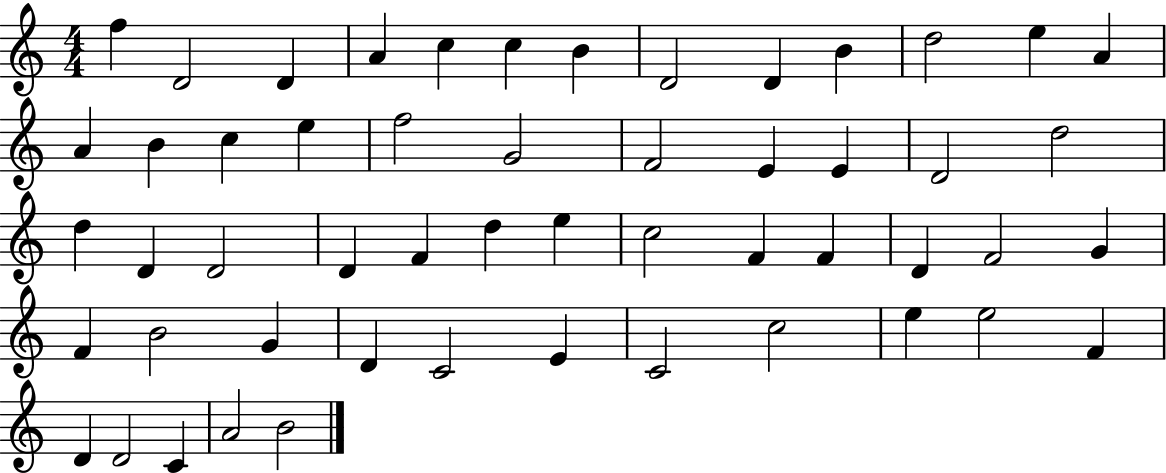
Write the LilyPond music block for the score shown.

{
  \clef treble
  \numericTimeSignature
  \time 4/4
  \key c \major
  f''4 d'2 d'4 | a'4 c''4 c''4 b'4 | d'2 d'4 b'4 | d''2 e''4 a'4 | \break a'4 b'4 c''4 e''4 | f''2 g'2 | f'2 e'4 e'4 | d'2 d''2 | \break d''4 d'4 d'2 | d'4 f'4 d''4 e''4 | c''2 f'4 f'4 | d'4 f'2 g'4 | \break f'4 b'2 g'4 | d'4 c'2 e'4 | c'2 c''2 | e''4 e''2 f'4 | \break d'4 d'2 c'4 | a'2 b'2 | \bar "|."
}